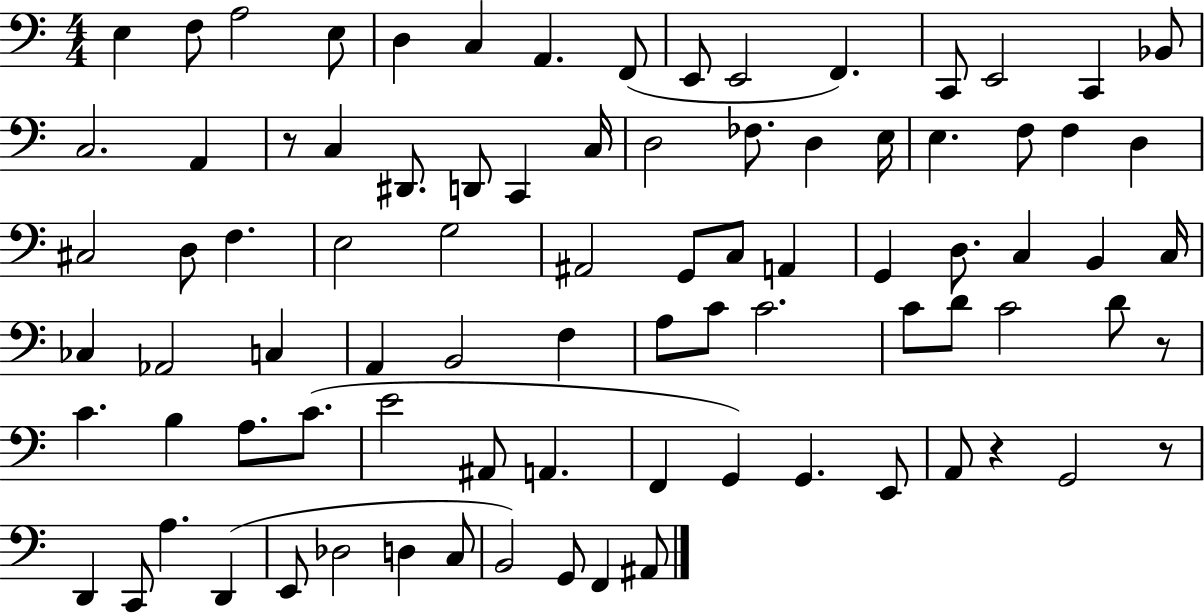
{
  \clef bass
  \numericTimeSignature
  \time 4/4
  \key c \major
  e4 f8 a2 e8 | d4 c4 a,4. f,8( | e,8 e,2 f,4.) | c,8 e,2 c,4 bes,8 | \break c2. a,4 | r8 c4 dis,8. d,8 c,4 c16 | d2 fes8. d4 e16 | e4. f8 f4 d4 | \break cis2 d8 f4. | e2 g2 | ais,2 g,8 c8 a,4 | g,4 d8. c4 b,4 c16 | \break ces4 aes,2 c4 | a,4 b,2 f4 | a8 c'8 c'2. | c'8 d'8 c'2 d'8 r8 | \break c'4. b4 a8. c'8.( | e'2 ais,8 a,4. | f,4 g,4) g,4. e,8 | a,8 r4 g,2 r8 | \break d,4 c,8 a4. d,4( | e,8 des2 d4 c8 | b,2) g,8 f,4 ais,8 | \bar "|."
}